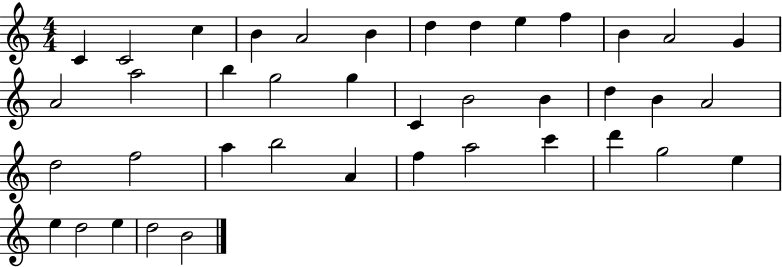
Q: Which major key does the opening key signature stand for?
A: C major